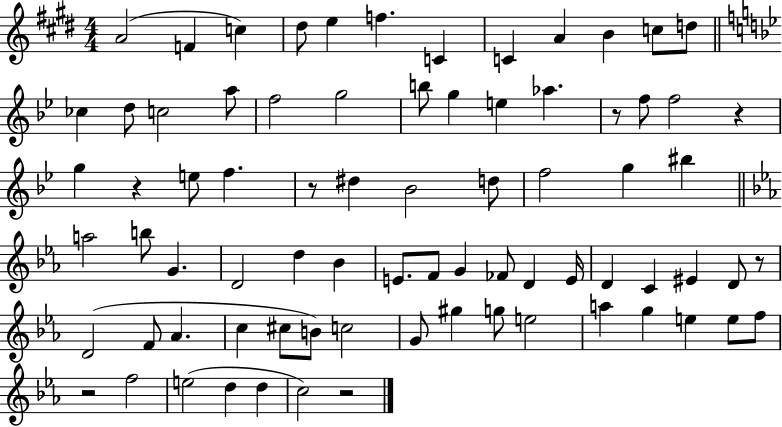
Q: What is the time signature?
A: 4/4